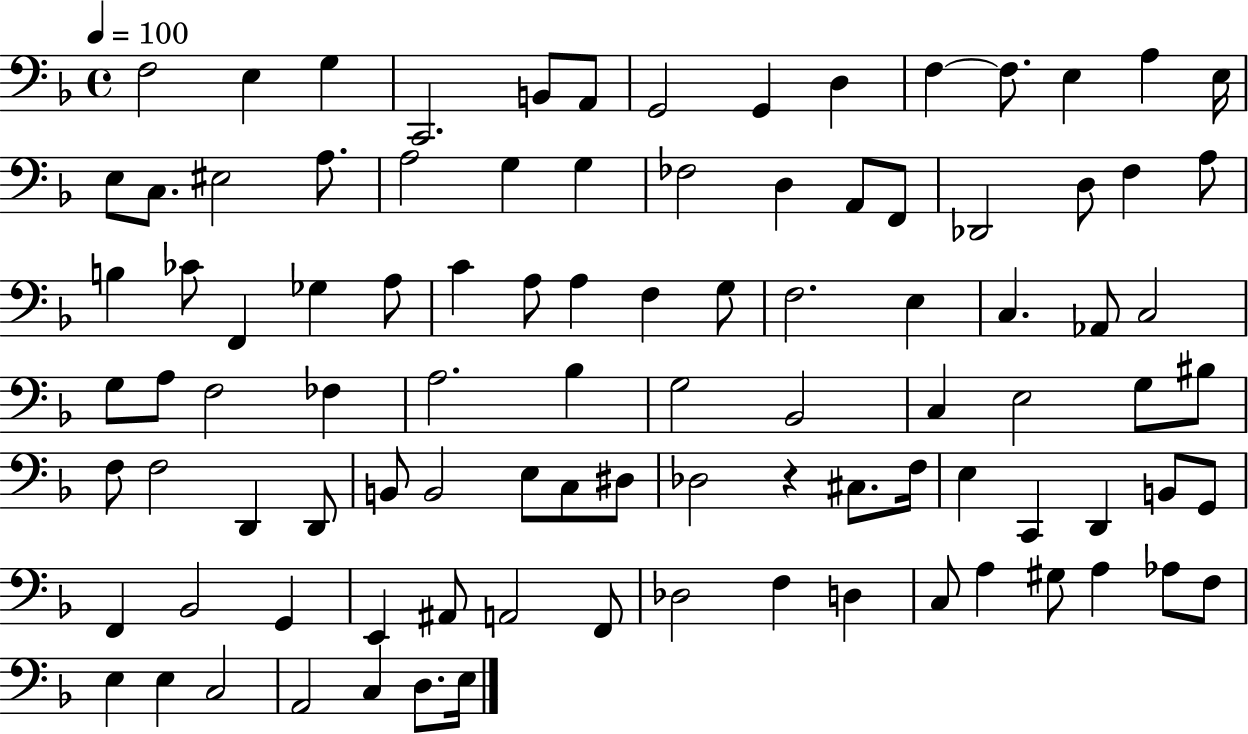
X:1
T:
M:C
L:1/8
Q:1/4=100
K:F clef=bass
F,4 E,2 G,2 | C,,6 =B,, A,, | G,,4 G,,2 D,2 | F,2- F,3/2 E,2 A,2 E,/2 |
E, C,3/2 ^E,4 A,3/2 | A,4 G,2 G,2 | _F,4 D,2 A,, =F,, | _D,,4 =D, F,2 A, |
=B,2 _C F,,2 _G,2 A, | C2 A, A,2 F,2 G, | F,6 E,2 | C,3 _A,, C,4 |
G, A, F,4 _F,2 | A,6 B,2 | G,4 B,,4 | C,2 E,4 G, ^B, |
F, F,4 D,,2 D,, | =B,, =B,,4 E, C, ^D, | _D,4 z2 ^C,3/2 F,/2 | E,2 C,,2 D,,2 =B,, G,, |
F,,2 B,,4 G,,2 | E,,2 ^A,, =A,,4 F,, | _D,4 F,2 =D,2 | C, A,2 ^G, A,2 _A, F, |
E,2 E,2 C,4 | A,,4 C,2 D,3/2 E,/2 |]